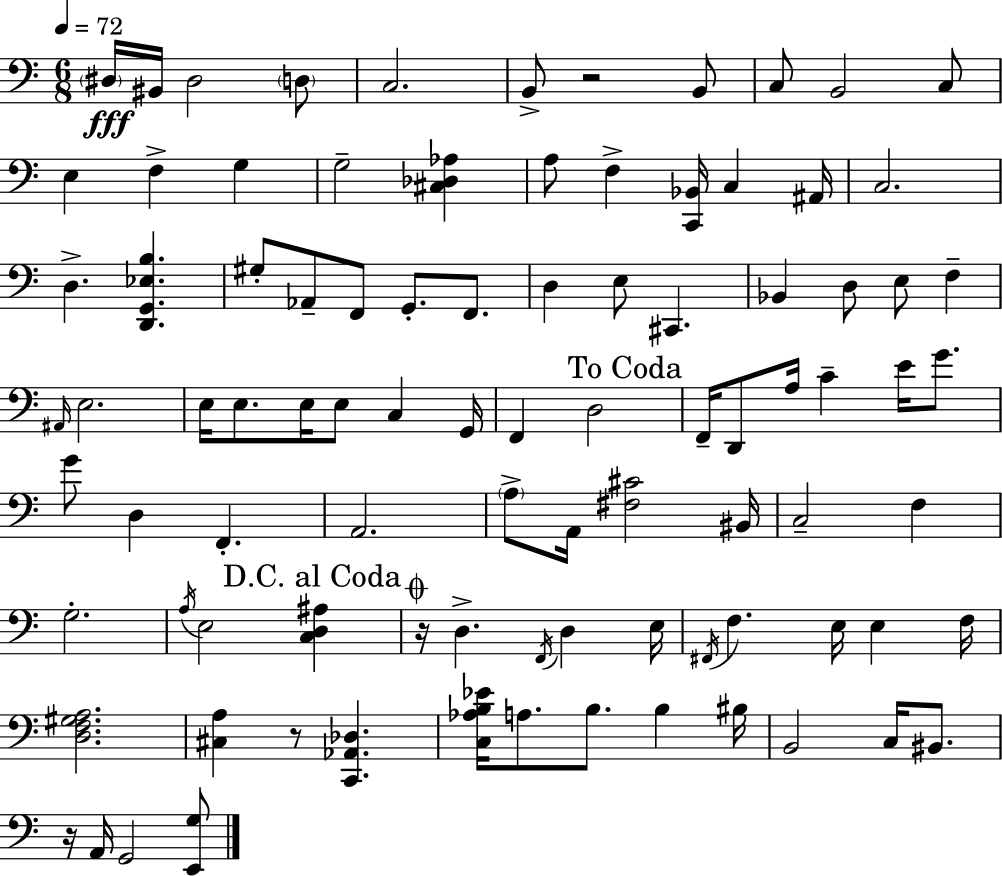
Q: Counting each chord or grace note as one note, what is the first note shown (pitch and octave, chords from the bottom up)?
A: D#3